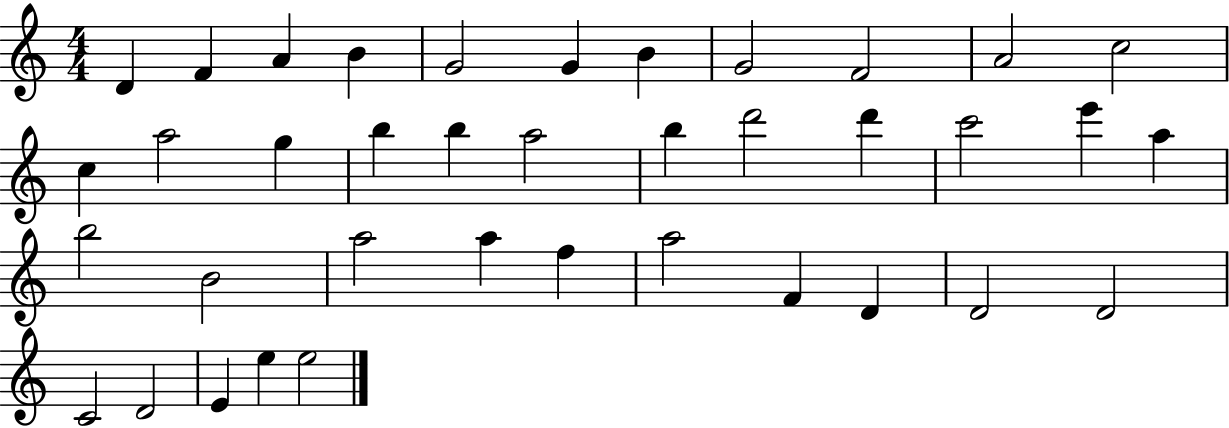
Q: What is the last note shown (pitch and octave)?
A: E5